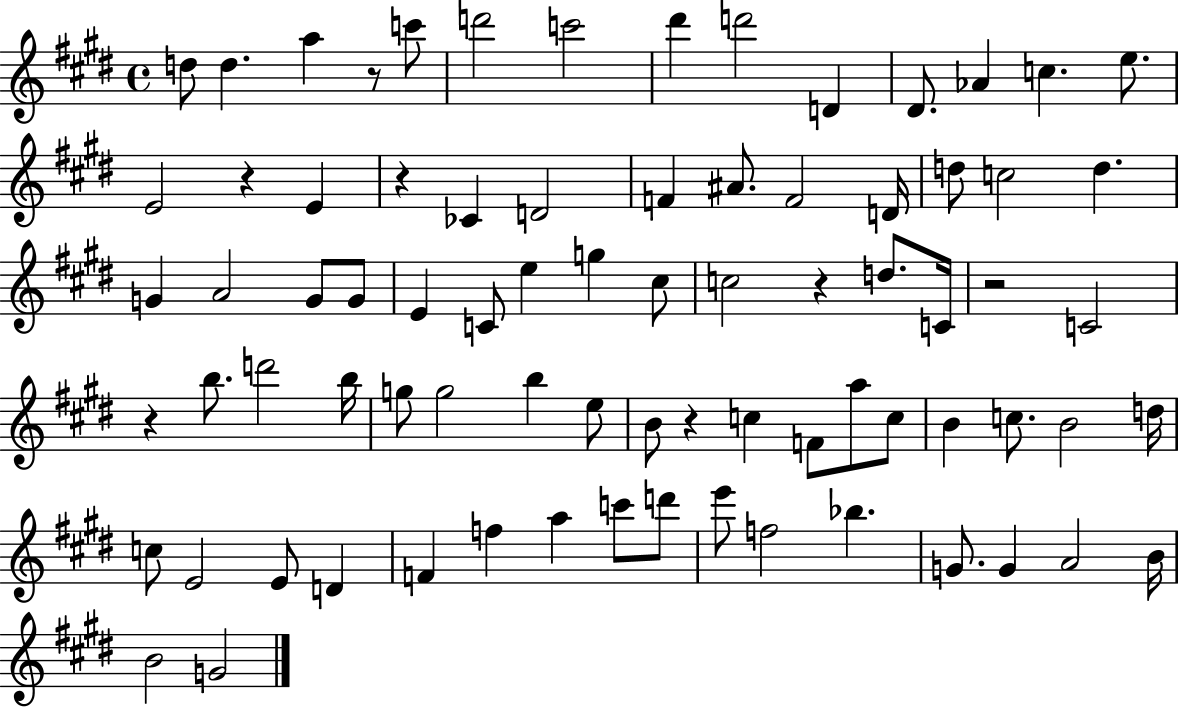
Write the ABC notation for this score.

X:1
T:
M:C
L:1/8
K:E
=d =d3 a2 z =c' | =d'4 =c'4 | d'2 =d'4 =D2 | D3/2 _A2 =c3 e3/2 |
E4 z2 E2 | z2 _C2 =D4 | =F2 ^A3/2 =F4 =D/2 | =d =c4 =d3 |
=G2 A4 =G =G | E2 =C e2 =g2 ^c | =c4 z2 =d3/2 =C/2 | z4 =C4 |
z2 b3/2 =d'4 b/2 | =g =g4 b2 e | B z2 =c2 =F a =c | B2 =c3/2 B4 =d/2 |
=c E4 E =D2 | =F2 =f2 a2 =c' =d' | e' =f4 _b3 | =G3/2 =G2 A4 B/2 |
B4 =G4 |]